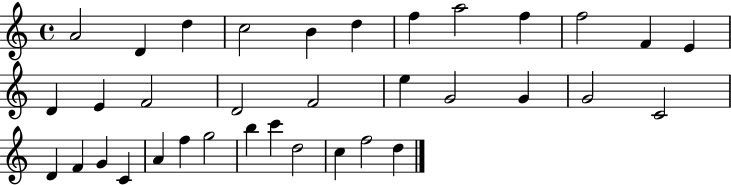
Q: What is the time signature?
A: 4/4